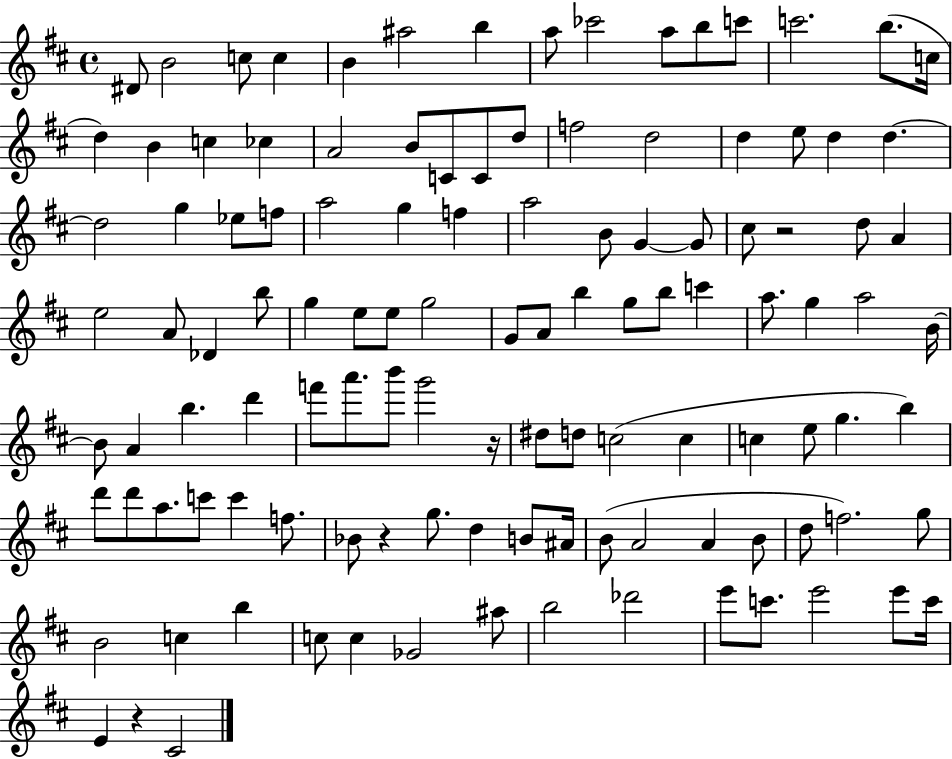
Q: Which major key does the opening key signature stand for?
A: D major